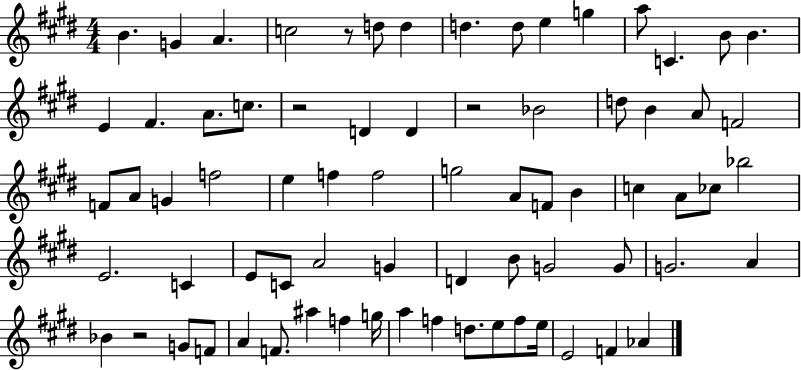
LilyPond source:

{
  \clef treble
  \numericTimeSignature
  \time 4/4
  \key e \major
  b'4. g'4 a'4. | c''2 r8 d''8 d''4 | d''4. d''8 e''4 g''4 | a''8 c'4. b'8 b'4. | \break e'4 fis'4. a'8. c''8. | r2 d'4 d'4 | r2 bes'2 | d''8 b'4 a'8 f'2 | \break f'8 a'8 g'4 f''2 | e''4 f''4 f''2 | g''2 a'8 f'8 b'4 | c''4 a'8 ces''8 bes''2 | \break e'2. c'4 | e'8 c'8 a'2 g'4 | d'4 b'8 g'2 g'8 | g'2. a'4 | \break bes'4 r2 g'8 f'8 | a'4 f'8. ais''4 f''4 g''16 | a''4 f''4 d''8. e''8 f''8 e''16 | e'2 f'4 aes'4 | \break \bar "|."
}